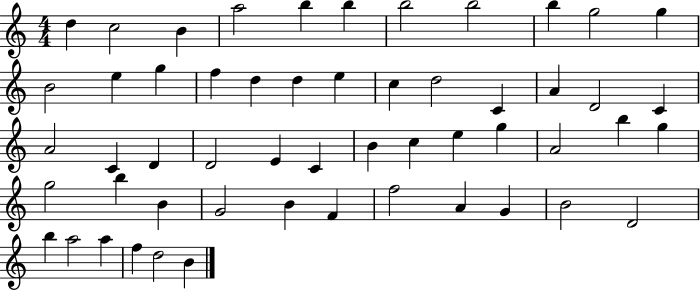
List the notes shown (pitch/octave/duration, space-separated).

D5/q C5/h B4/q A5/h B5/q B5/q B5/h B5/h B5/q G5/h G5/q B4/h E5/q G5/q F5/q D5/q D5/q E5/q C5/q D5/h C4/q A4/q D4/h C4/q A4/h C4/q D4/q D4/h E4/q C4/q B4/q C5/q E5/q G5/q A4/h B5/q G5/q G5/h B5/q B4/q G4/h B4/q F4/q F5/h A4/q G4/q B4/h D4/h B5/q A5/h A5/q F5/q D5/h B4/q